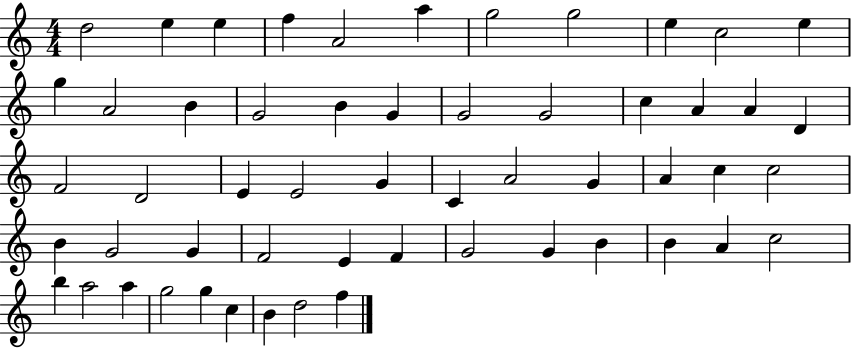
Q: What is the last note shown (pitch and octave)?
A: F5